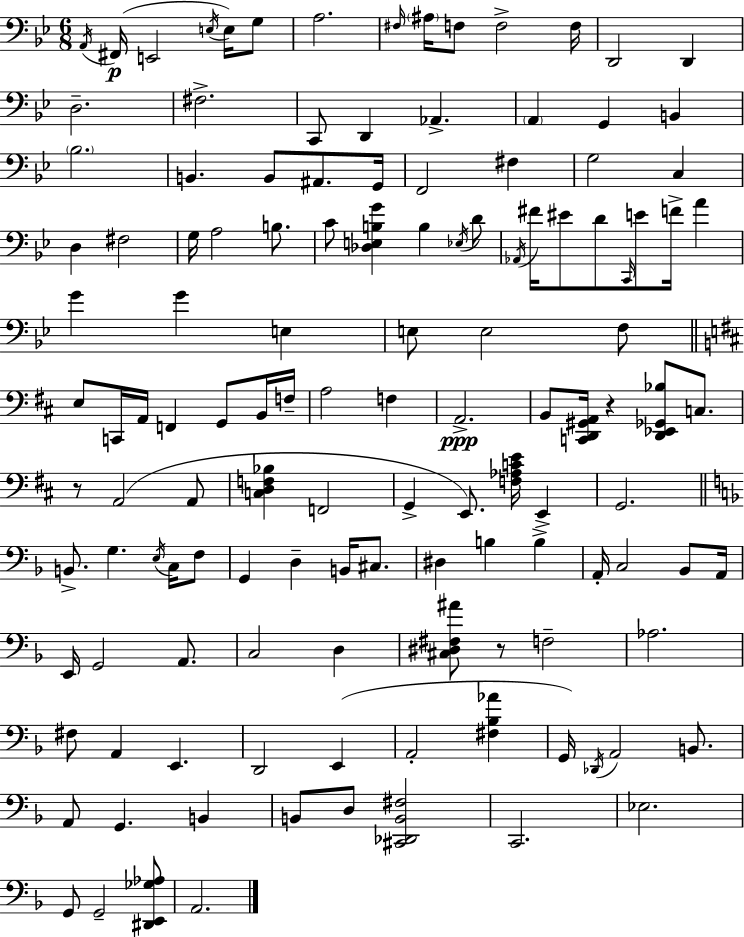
{A2/s} F#2/s E2/h {E3/s} E3/s G3/e A3/h. {F#3/s} A#3/s F3/e F3/h F3/s D2/h D2/q D3/h. F#3/h. C2/e D2/q Ab2/q. A2/q G2/q B2/q Bb3/h. B2/q. B2/e A#2/e. G2/s F2/h F#3/q G3/h C3/q D3/q F#3/h G3/s A3/h B3/e. C4/e [Db3,E3,B3,G4]/q B3/q {Eb3/s} D4/e {Ab2/s} F#4/s E#4/e D4/e {C2/s} E4/e F4/s A4/q G4/q G4/q E3/q E3/e E3/h F3/e E3/e C2/s A2/s F2/q G2/e B2/s F3/s A3/h F3/q A2/h. B2/e [C2,D2,G#2,A2]/s R/q [D2,Eb2,Gb2,Bb3]/e C3/e. R/e A2/h A2/e [C3,D3,F3,Bb3]/q F2/h G2/q E2/e. [F3,Ab3,C4,E4]/s E2/q G2/h. B2/e. G3/q. {E3/s} C3/s F3/e G2/q D3/q B2/s C#3/e. D#3/q B3/q B3/q A2/s C3/h Bb2/e A2/s E2/s G2/h A2/e. C3/h D3/q [C#3,D#3,F#3,A#4]/e R/e F3/h Ab3/h. F#3/e A2/q E2/q. D2/h E2/q A2/h [F#3,Bb3,Ab4]/q G2/s {Db2/s} A2/h B2/e. A2/e G2/q. B2/q B2/e D3/e [C#2,Db2,B2,F#3]/h C2/h. Eb3/h. G2/e G2/h [D#2,E2,Gb3,Ab3]/e A2/h.